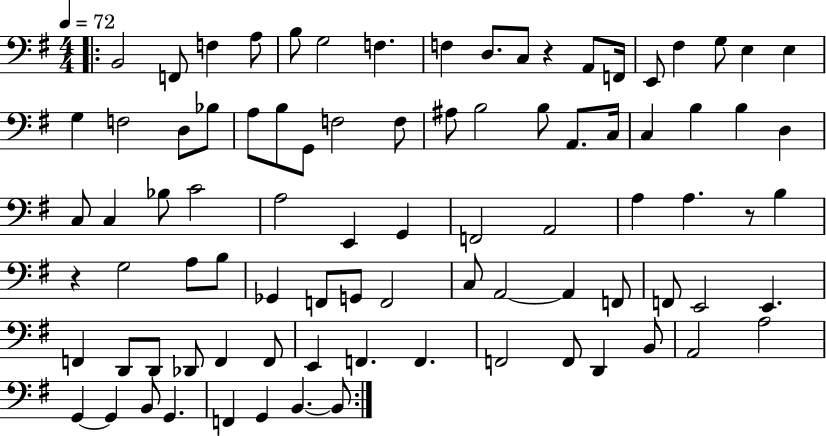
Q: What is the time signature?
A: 4/4